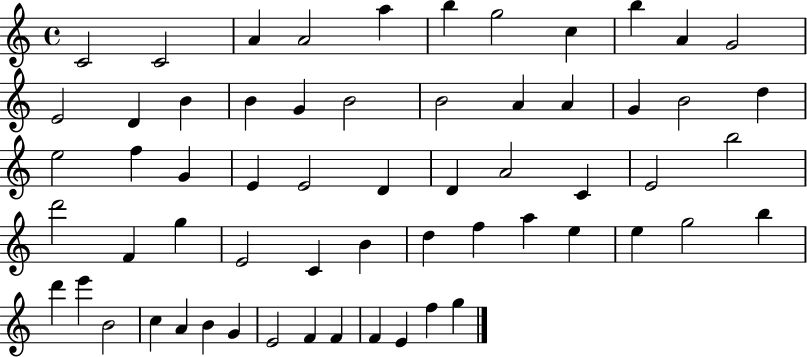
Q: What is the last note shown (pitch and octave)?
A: G5